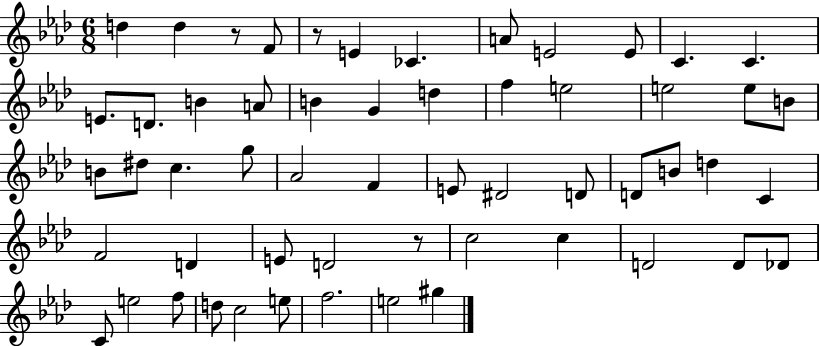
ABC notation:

X:1
T:
M:6/8
L:1/8
K:Ab
=d2 =d2 z F | z =E2 _C3 | =A =E4 =E | C3 C3 |
=E3/2 =D3/2 =B2 =A | =B2 G2 =d2 | f2 =e4 | =e4 =e =B |
=B ^d c3 g | A4 F2 | =E ^D4 =D | =D =B =d2 C2 |
F4 =D2 | =E =D4 z | c4 c2 | =D4 =D _D |
C =e4 f | =d c4 =e | f6 | =e4 ^g2 |]